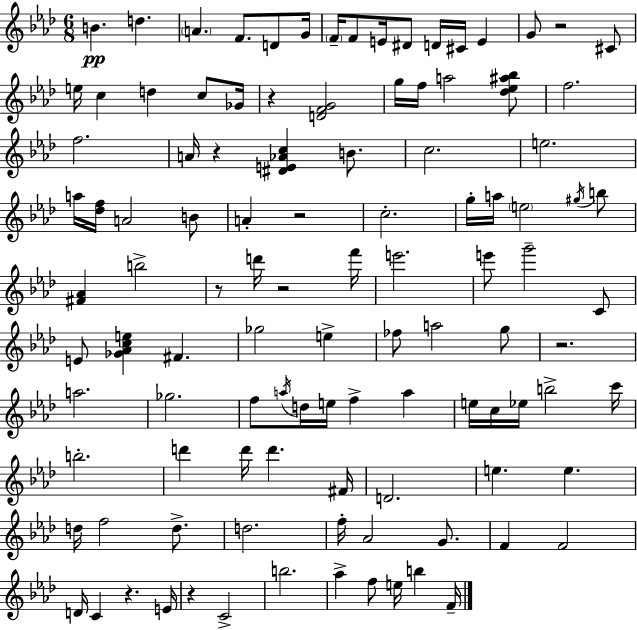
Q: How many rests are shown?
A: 9